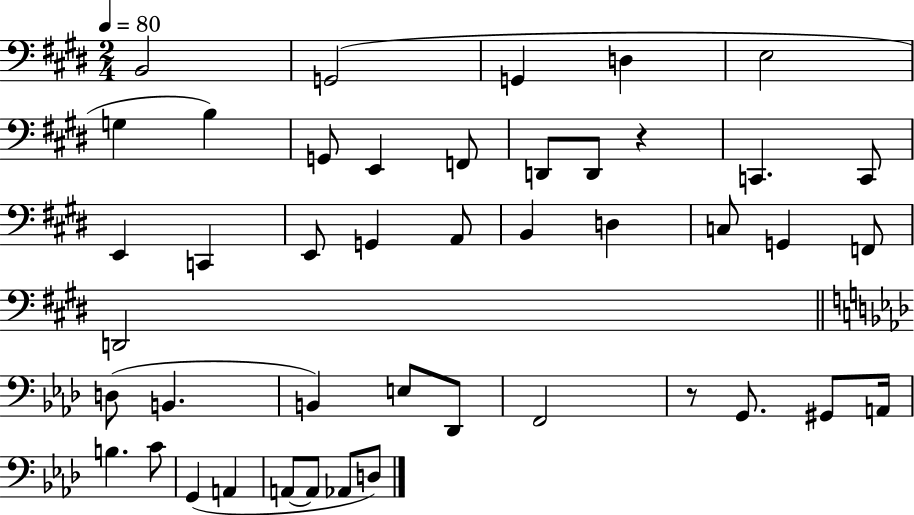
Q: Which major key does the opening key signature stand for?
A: E major